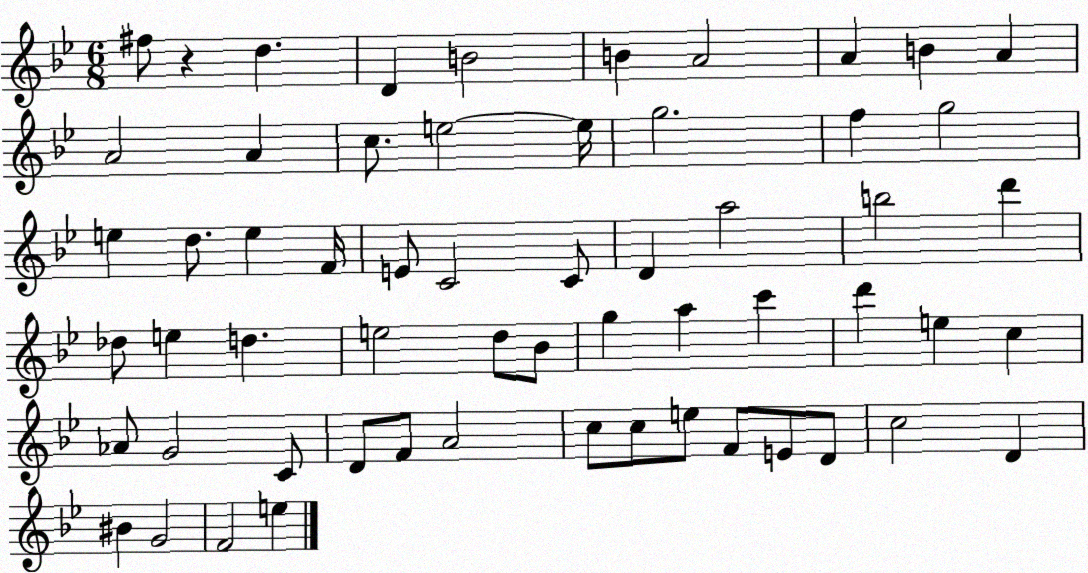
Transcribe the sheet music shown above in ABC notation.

X:1
T:
M:6/8
L:1/8
K:Bb
^f z2 d3 | D2 =B4 | =B2 A4 | A2 =B2 A2 |
A4 A2 | c3/2 =e4- =e/2 | g6 | f2 g4 |
=e2 d3/2 =e2 F/2 | =E C4 C | D2 a4 | =b4 d'2 |
_d =e2 =d3 | =e4 d B | g2 a2 c'2 | d'2 =e2 c2 |
_A G4 C | D F A4 | c c =e F =E D | c4 D2 |
^B2 G4 | F4 =e2 |]